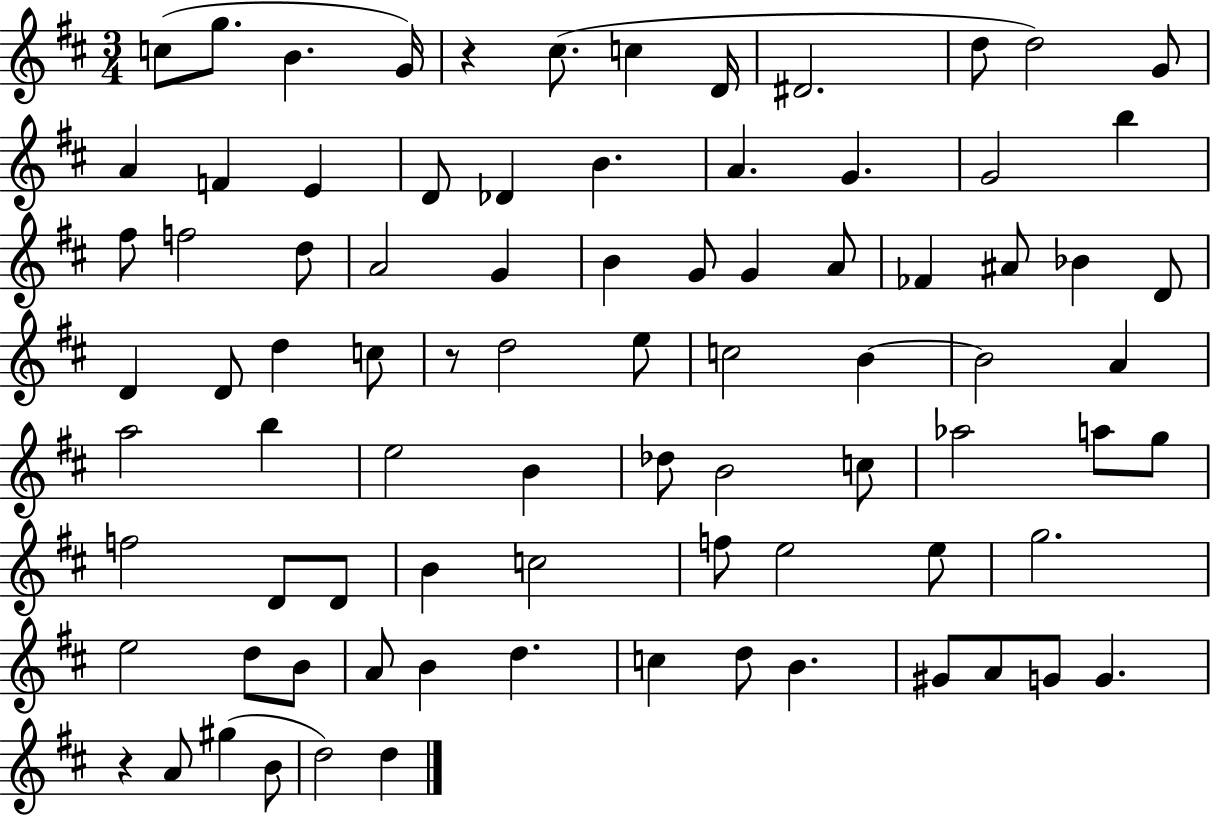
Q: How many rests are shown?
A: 3